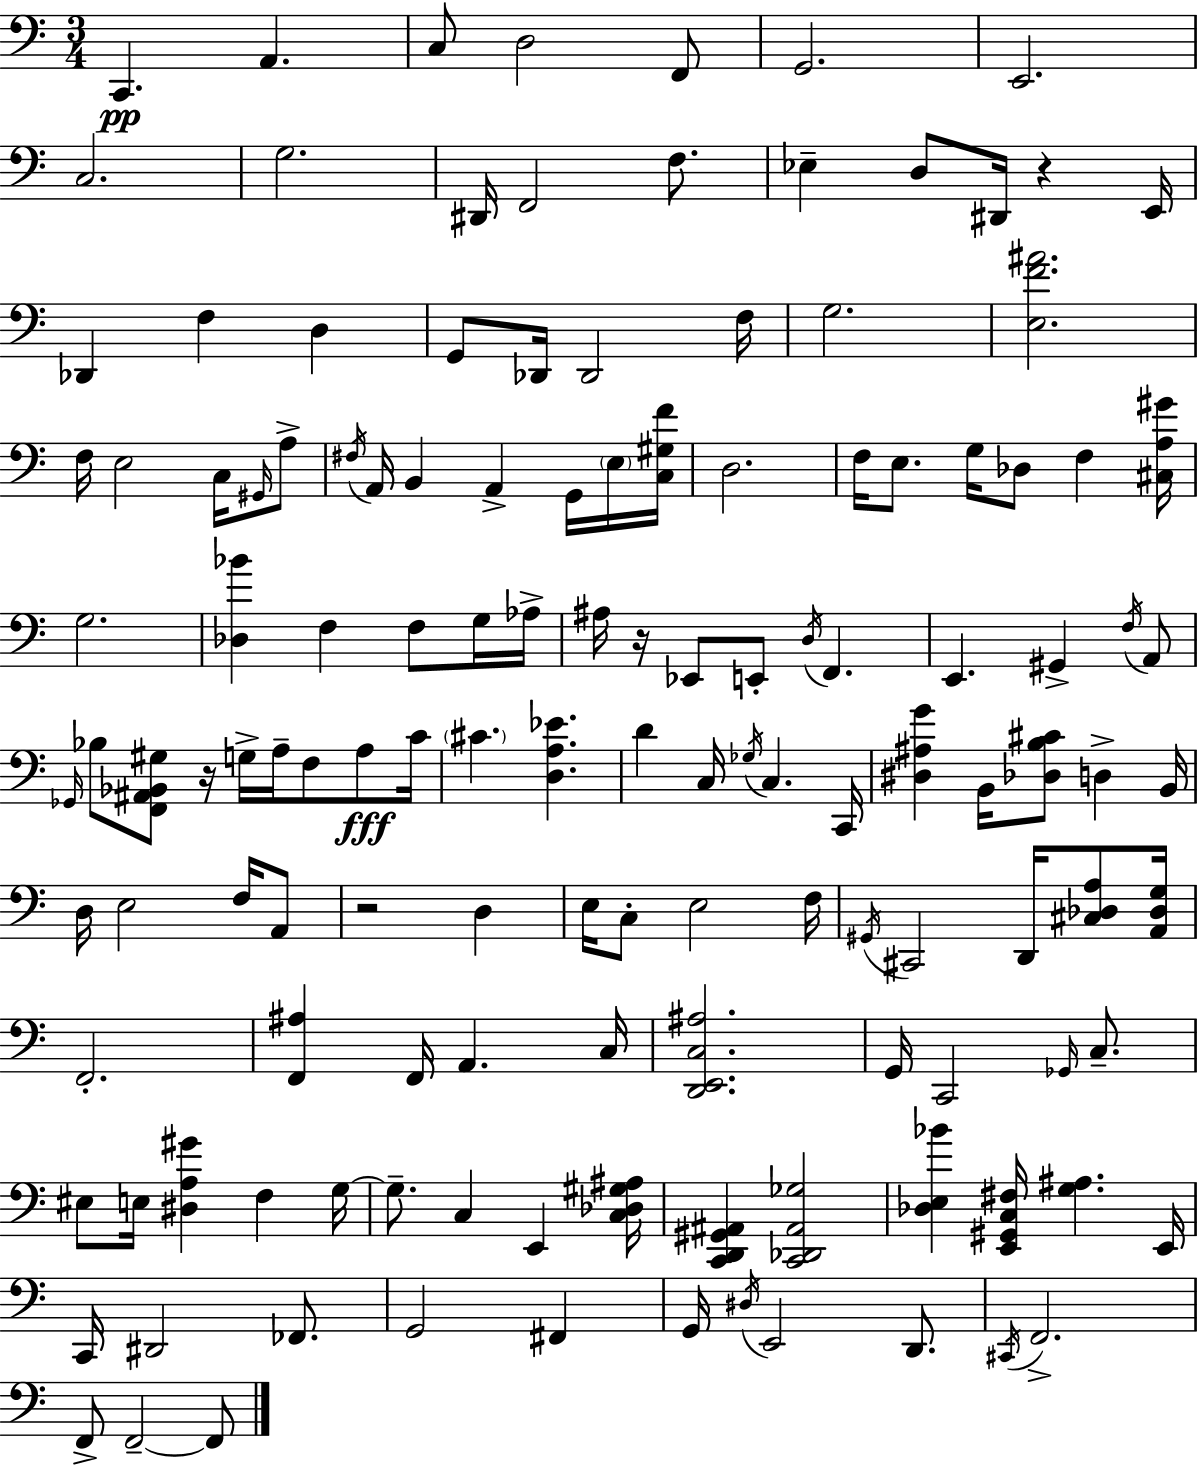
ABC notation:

X:1
T:
M:3/4
L:1/8
K:Am clef=bass
!pp!C,,3 A,,3 | C, D,4 F,, | G,,6 | E,,6 |
C,6 | G,6 | ^D,,/2 F,,4 F,3/2 | !tenuto!_E,2 D, ^D,,/2 z2 =E,,/2 |
_D,,2 F,2 =D,2 | G,, _D,,/2 _D,,4 F,/2 | G,6 | [E,F^A]6 |
F,/2 E,4 C,/2 {^G,,/2} !accent!A, | {/^F,/2} A,,/2 B,,2 !accent!A,,2 G,,/2 E,/2 [C,^G,=F]/2 | D,6 | F,/2 E,3/2 G,/2 _D, F,2 [^C,A,^G]/2 |
G,6 | [_D,_B]2 F,2 F, G,/2 !accent!_A,/2 | ^A,/2 z/2 _E,, .=E,, {/D,/2} F,,3 | E,,3 !accent!^G,,2 {/F,/2} A,, |
{_G,,/2} _B, [F,,^A,,_B,,^G,] z/2 !accent!=G,/2 !tenuto!=A,/2 F, !fff!=A, C/2 | ^C3 [D,A,_E]3 | D2 C,/2 {/_G,/2} C,3 C,,/2 | [^D,^A,G]2 B,,/2 [_D,B,^C] !accent!=D,2 B,,/2 |
D,/2 E,4 F,/2 A,, | z4 D,2 | E,/2 .C, E,4 F,/2 | {/^G,,/2} ^C,,4 D,,/2 [^C,_D,A,] [A,,_D,=G,]/2 |
.F,,6 | [F,,^A,]2 F,,/2 =A,,3 C,/2 | [D,,E,,C,^A,]6 | G,,/2 C,,4 {_G,,/2} !tenuto!C,3/2 |
^E, =E,/2 [^D,A,^G]2 F,2 =G,/2- | !tenuto!G,3/2 C,2 E,,2 [C,_D,^G,^A,]/2 | [C,,D,,^G,,^A,,]2 [C,,_D,,^A,,_G,]4 | [_D,E,_B]2 [E,,^G,,C,^F,]/2 [=G,^A,]3 E,,/2 |
C,,/2 ^D,,4 _F,,3/2 | G,,4 ^F,,2 | G,,/2 {/^D,/2} E,,4 =D,,3/2 | {/^C,,/2} !accent!F,,6 |
!accent!F,, !tenuto!F,,4- F,, |]